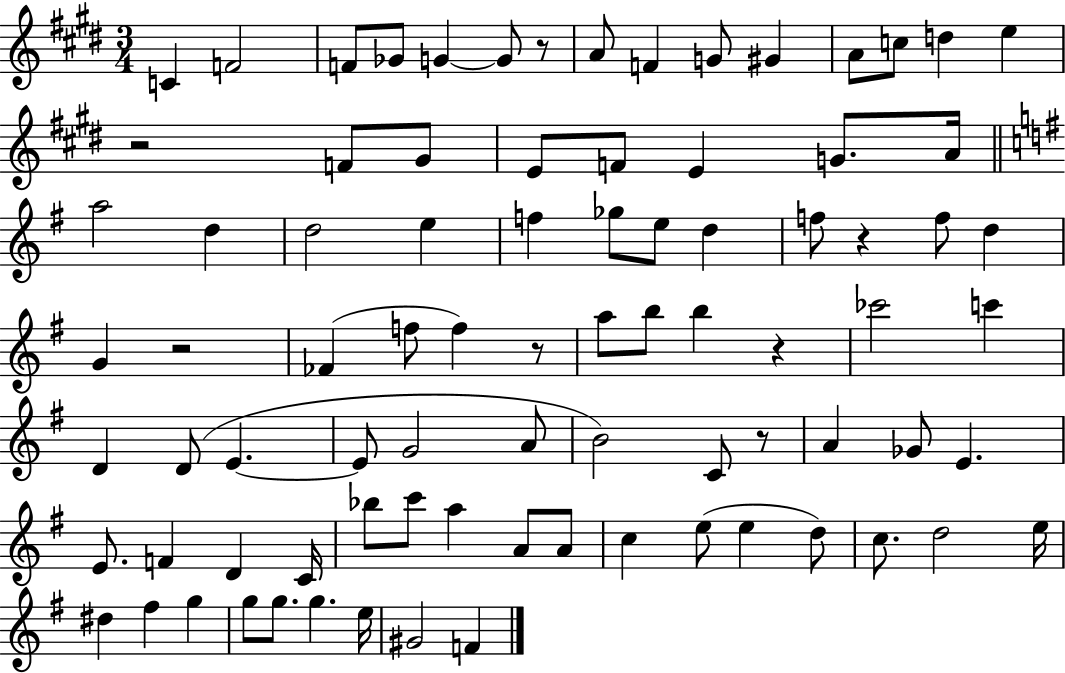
C4/q F4/h F4/e Gb4/e G4/q G4/e R/e A4/e F4/q G4/e G#4/q A4/e C5/e D5/q E5/q R/h F4/e G#4/e E4/e F4/e E4/q G4/e. A4/s A5/h D5/q D5/h E5/q F5/q Gb5/e E5/e D5/q F5/e R/q F5/e D5/q G4/q R/h Fb4/q F5/e F5/q R/e A5/e B5/e B5/q R/q Cb6/h C6/q D4/q D4/e E4/q. E4/e G4/h A4/e B4/h C4/e R/e A4/q Gb4/e E4/q. E4/e. F4/q D4/q C4/s Bb5/e C6/e A5/q A4/e A4/e C5/q E5/e E5/q D5/e C5/e. D5/h E5/s D#5/q F#5/q G5/q G5/e G5/e. G5/q. E5/s G#4/h F4/q